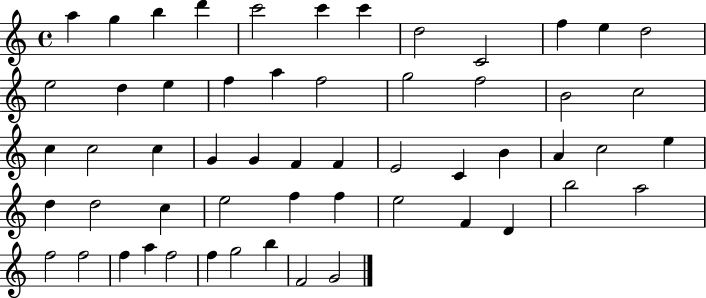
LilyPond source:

{
  \clef treble
  \time 4/4
  \defaultTimeSignature
  \key c \major
  a''4 g''4 b''4 d'''4 | c'''2 c'''4 c'''4 | d''2 c'2 | f''4 e''4 d''2 | \break e''2 d''4 e''4 | f''4 a''4 f''2 | g''2 f''2 | b'2 c''2 | \break c''4 c''2 c''4 | g'4 g'4 f'4 f'4 | e'2 c'4 b'4 | a'4 c''2 e''4 | \break d''4 d''2 c''4 | e''2 f''4 f''4 | e''2 f'4 d'4 | b''2 a''2 | \break f''2 f''2 | f''4 a''4 f''2 | f''4 g''2 b''4 | f'2 g'2 | \break \bar "|."
}